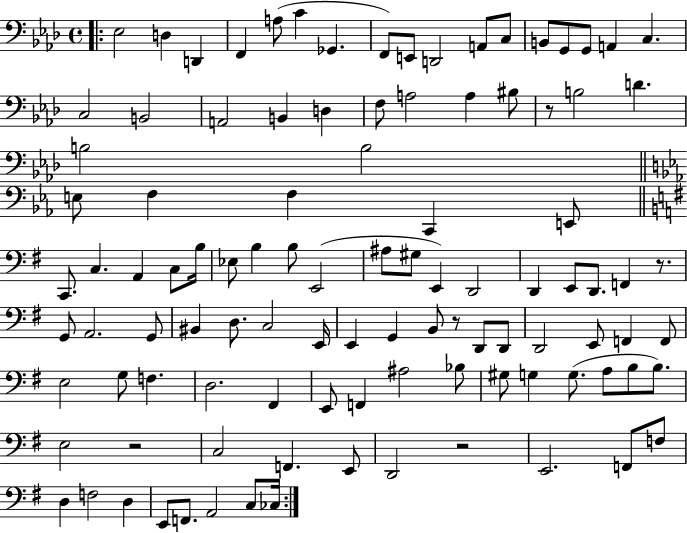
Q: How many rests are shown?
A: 5